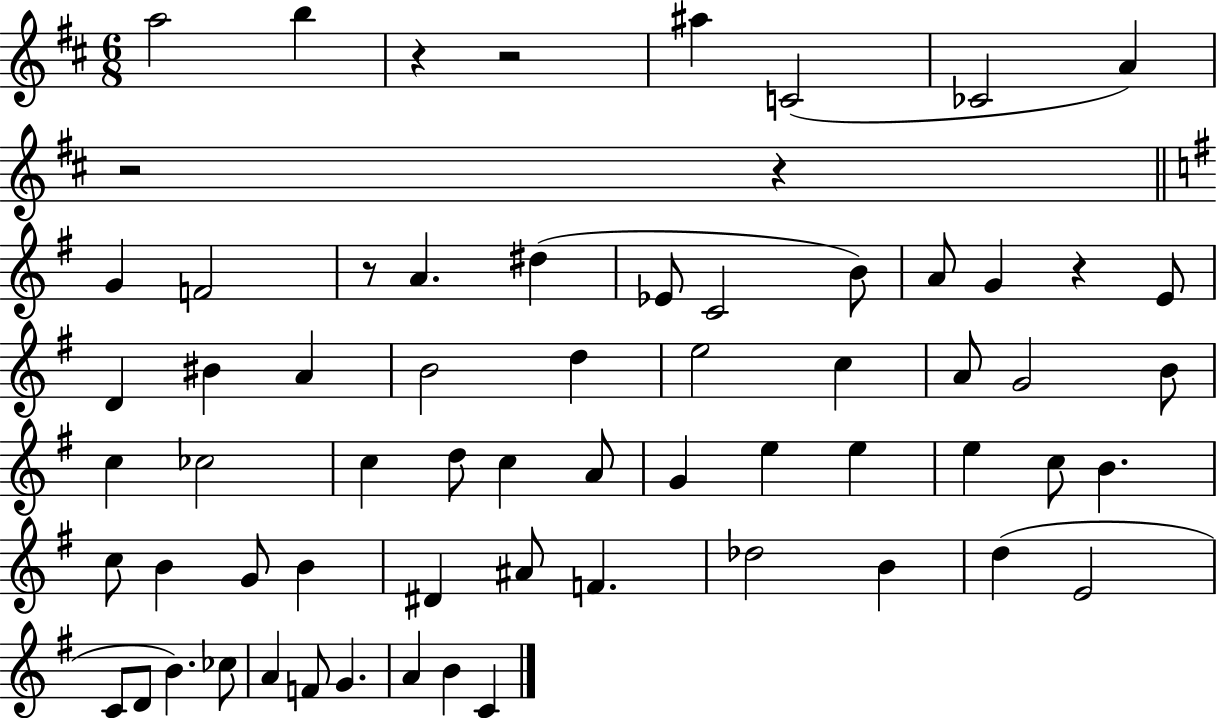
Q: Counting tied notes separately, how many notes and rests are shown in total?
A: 65